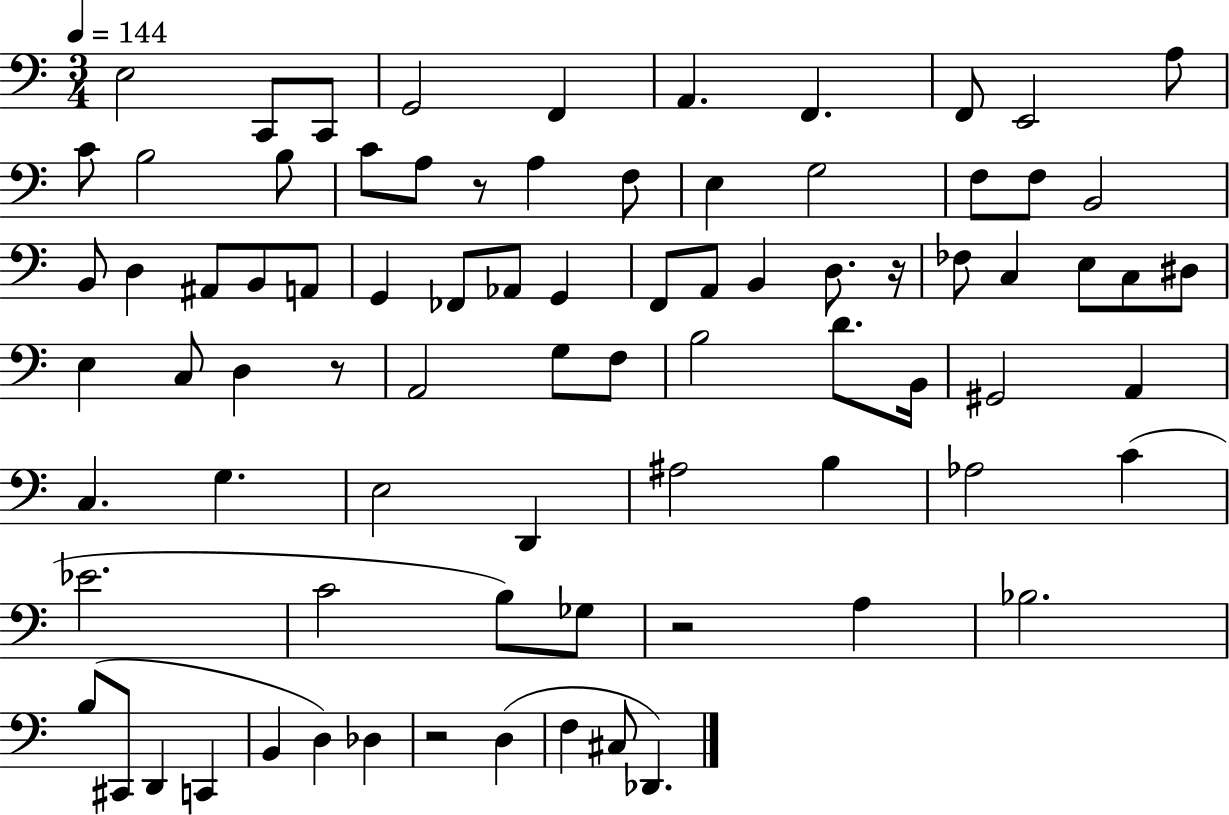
E3/h C2/e C2/e G2/h F2/q A2/q. F2/q. F2/e E2/h A3/e C4/e B3/h B3/e C4/e A3/e R/e A3/q F3/e E3/q G3/h F3/e F3/e B2/h B2/e D3/q A#2/e B2/e A2/e G2/q Fb2/e Ab2/e G2/q F2/e A2/e B2/q D3/e. R/s Fb3/e C3/q E3/e C3/e D#3/e E3/q C3/e D3/q R/e A2/h G3/e F3/e B3/h D4/e. B2/s G#2/h A2/q C3/q. G3/q. E3/h D2/q A#3/h B3/q Ab3/h C4/q Eb4/h. C4/h B3/e Gb3/e R/h A3/q Bb3/h. B3/e C#2/e D2/q C2/q B2/q D3/q Db3/q R/h D3/q F3/q C#3/e Db2/q.